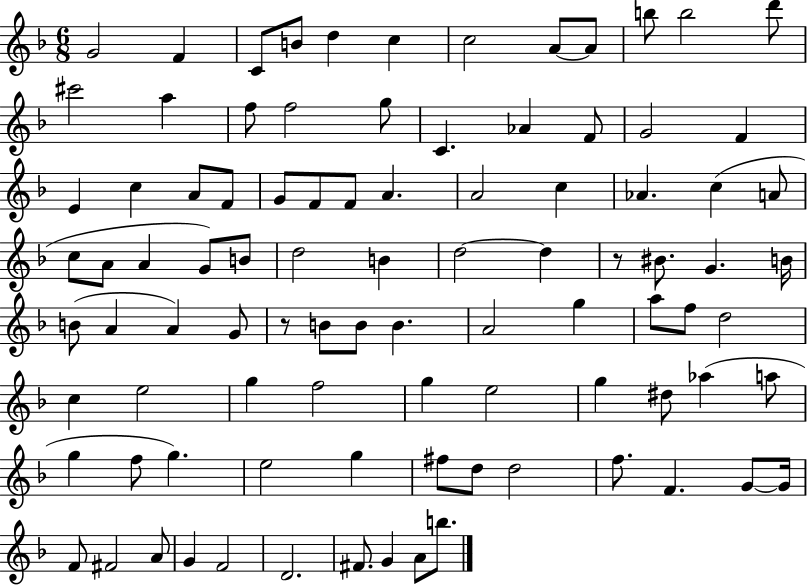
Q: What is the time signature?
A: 6/8